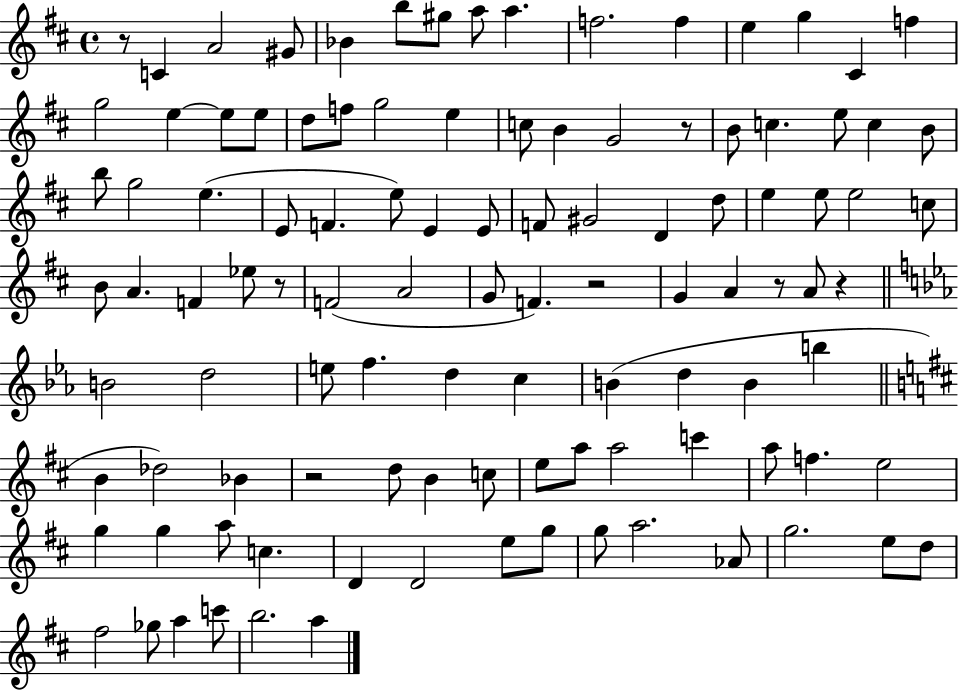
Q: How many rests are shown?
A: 7